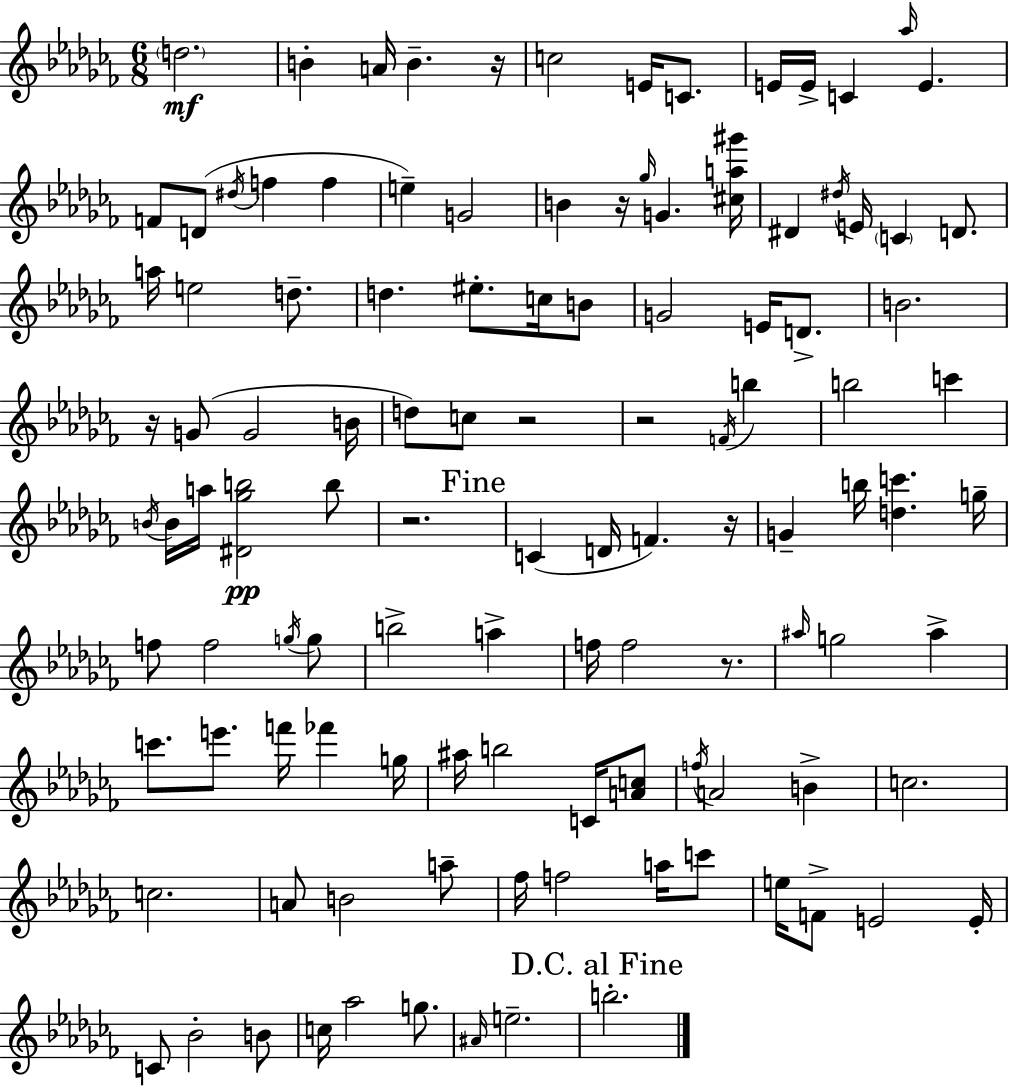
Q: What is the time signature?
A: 6/8